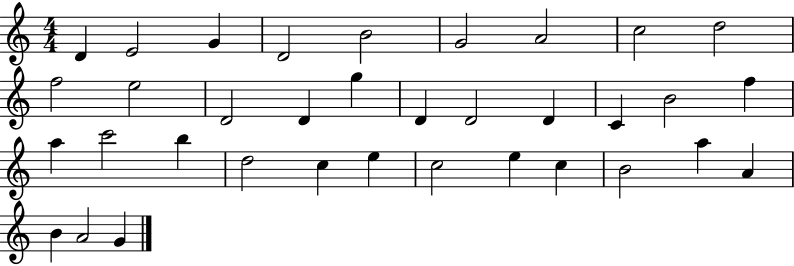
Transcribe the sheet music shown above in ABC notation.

X:1
T:
M:4/4
L:1/8
K:C
D2 E4 G2 | D4 B4 | G4 A4 | c4 d4 |
f4 e4 | D4 D2 g2 | D2 D4 D2 | C2 B4 f2 |
a2 c'4 b2 | d4 c2 e2 | c4 e2 c2 | B4 a2 A2 |
B2 A4 G2 |]